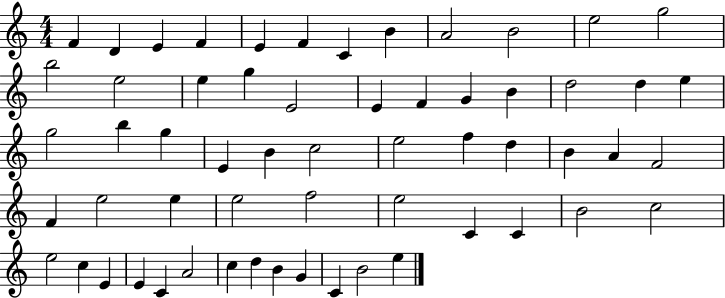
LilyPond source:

{
  \clef treble
  \numericTimeSignature
  \time 4/4
  \key c \major
  f'4 d'4 e'4 f'4 | e'4 f'4 c'4 b'4 | a'2 b'2 | e''2 g''2 | \break b''2 e''2 | e''4 g''4 e'2 | e'4 f'4 g'4 b'4 | d''2 d''4 e''4 | \break g''2 b''4 g''4 | e'4 b'4 c''2 | e''2 f''4 d''4 | b'4 a'4 f'2 | \break f'4 e''2 e''4 | e''2 f''2 | e''2 c'4 c'4 | b'2 c''2 | \break e''2 c''4 e'4 | e'4 c'4 a'2 | c''4 d''4 b'4 g'4 | c'4 b'2 e''4 | \break \bar "|."
}